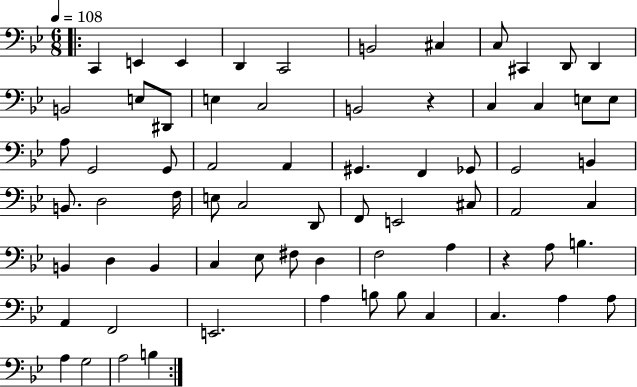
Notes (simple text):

C2/q E2/q E2/q D2/q C2/h B2/h C#3/q C3/e C#2/q D2/e D2/q B2/h E3/e D#2/e E3/q C3/h B2/h R/q C3/q C3/q E3/e E3/e A3/e G2/h G2/e A2/h A2/q G#2/q. F2/q Gb2/e G2/h B2/q B2/e. D3/h F3/s E3/e C3/h D2/e F2/e E2/h C#3/e A2/h C3/q B2/q D3/q B2/q C3/q Eb3/e F#3/e D3/q F3/h A3/q R/q A3/e B3/q. A2/q F2/h E2/h. A3/q B3/e B3/e C3/q C3/q. A3/q A3/e A3/q G3/h A3/h B3/q